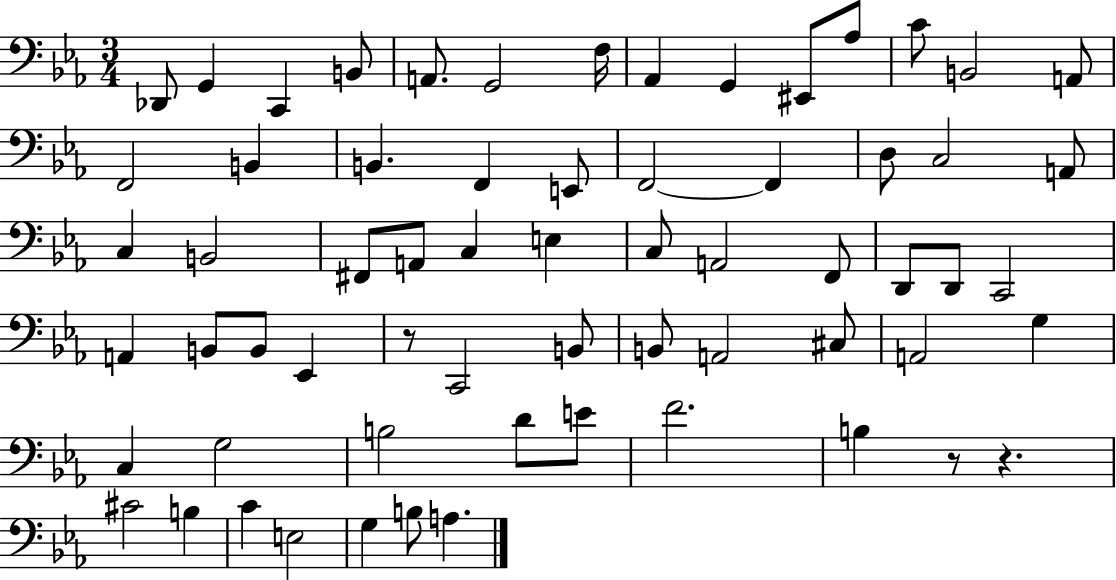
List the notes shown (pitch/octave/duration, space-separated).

Db2/e G2/q C2/q B2/e A2/e. G2/h F3/s Ab2/q G2/q E#2/e Ab3/e C4/e B2/h A2/e F2/h B2/q B2/q. F2/q E2/e F2/h F2/q D3/e C3/h A2/e C3/q B2/h F#2/e A2/e C3/q E3/q C3/e A2/h F2/e D2/e D2/e C2/h A2/q B2/e B2/e Eb2/q R/e C2/h B2/e B2/e A2/h C#3/e A2/h G3/q C3/q G3/h B3/h D4/e E4/e F4/h. B3/q R/e R/q. C#4/h B3/q C4/q E3/h G3/q B3/e A3/q.